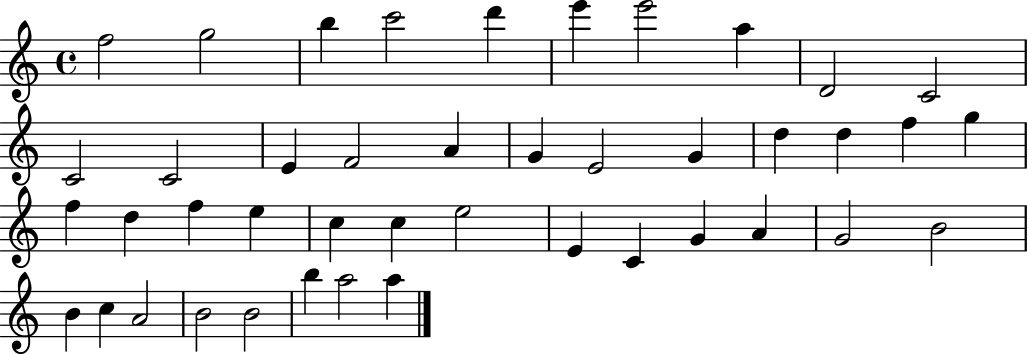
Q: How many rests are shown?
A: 0